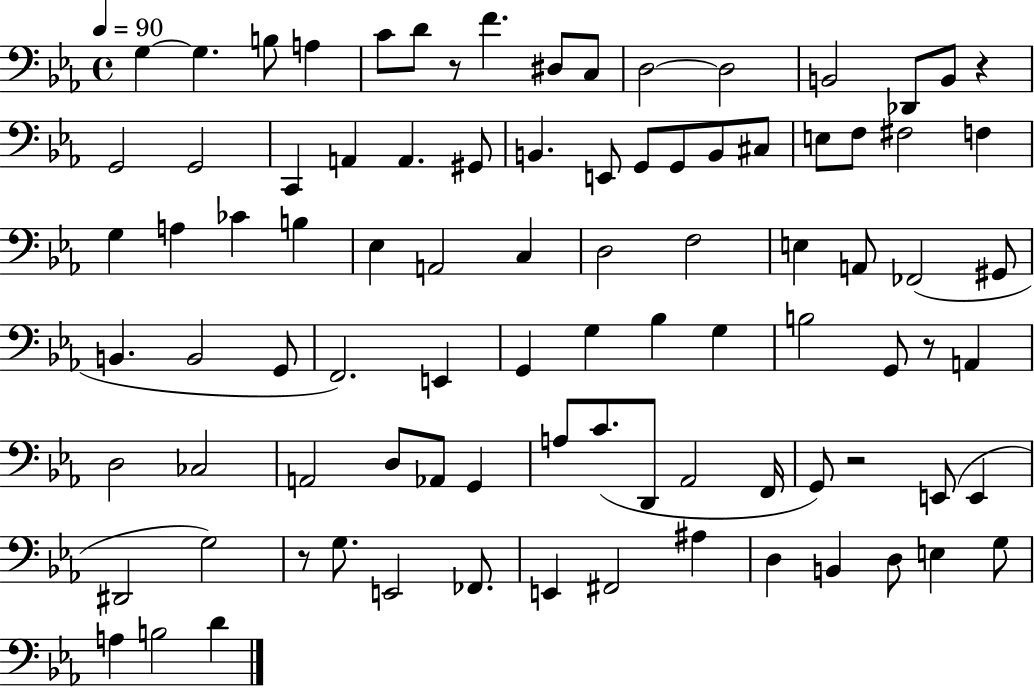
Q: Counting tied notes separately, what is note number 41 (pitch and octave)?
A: A2